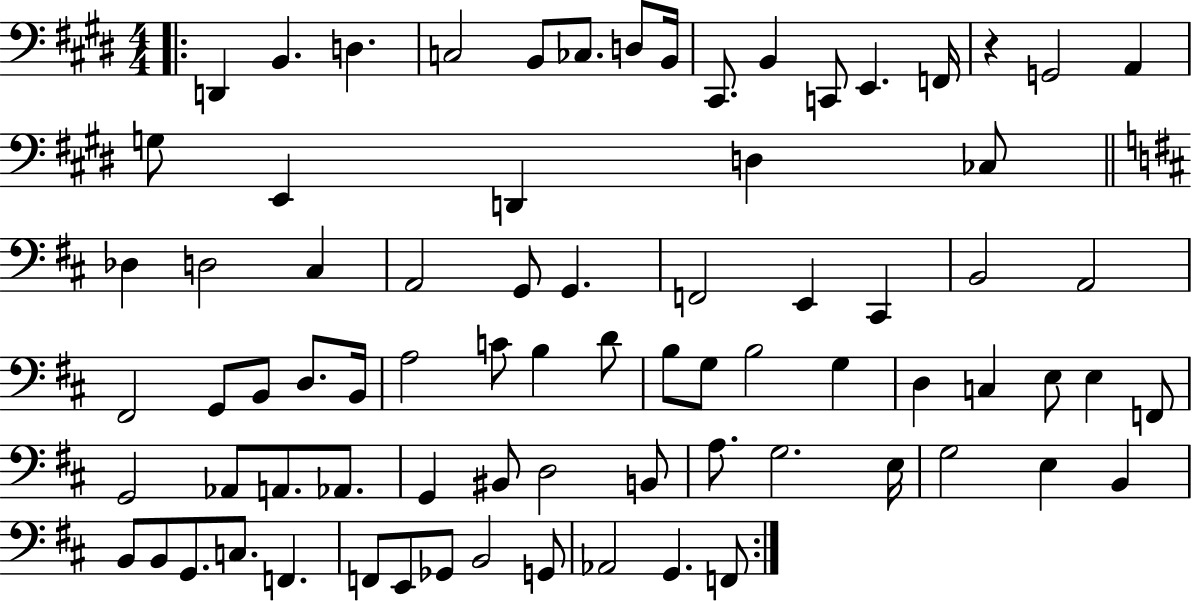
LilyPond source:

{
  \clef bass
  \numericTimeSignature
  \time 4/4
  \key e \major
  \repeat volta 2 { \bar ".|:" d,4 b,4. d4. | c2 b,8 ces8. d8 b,16 | cis,8. b,4 c,8 e,4. f,16 | r4 g,2 a,4 | \break g8 e,4 d,4 d4 ces8 | \bar "||" \break \key b \minor des4 d2 cis4 | a,2 g,8 g,4. | f,2 e,4 cis,4 | b,2 a,2 | \break fis,2 g,8 b,8 d8. b,16 | a2 c'8 b4 d'8 | b8 g8 b2 g4 | d4 c4 e8 e4 f,8 | \break g,2 aes,8 a,8. aes,8. | g,4 bis,8 d2 b,8 | a8. g2. e16 | g2 e4 b,4 | \break b,8 b,8 g,8. c8. f,4. | f,8 e,8 ges,8 b,2 g,8 | aes,2 g,4. f,8 | }
}